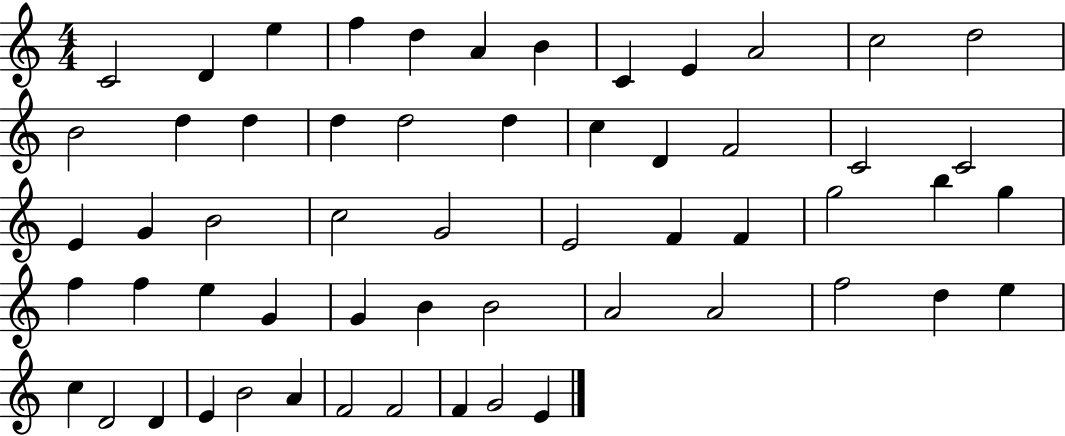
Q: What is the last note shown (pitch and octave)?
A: E4